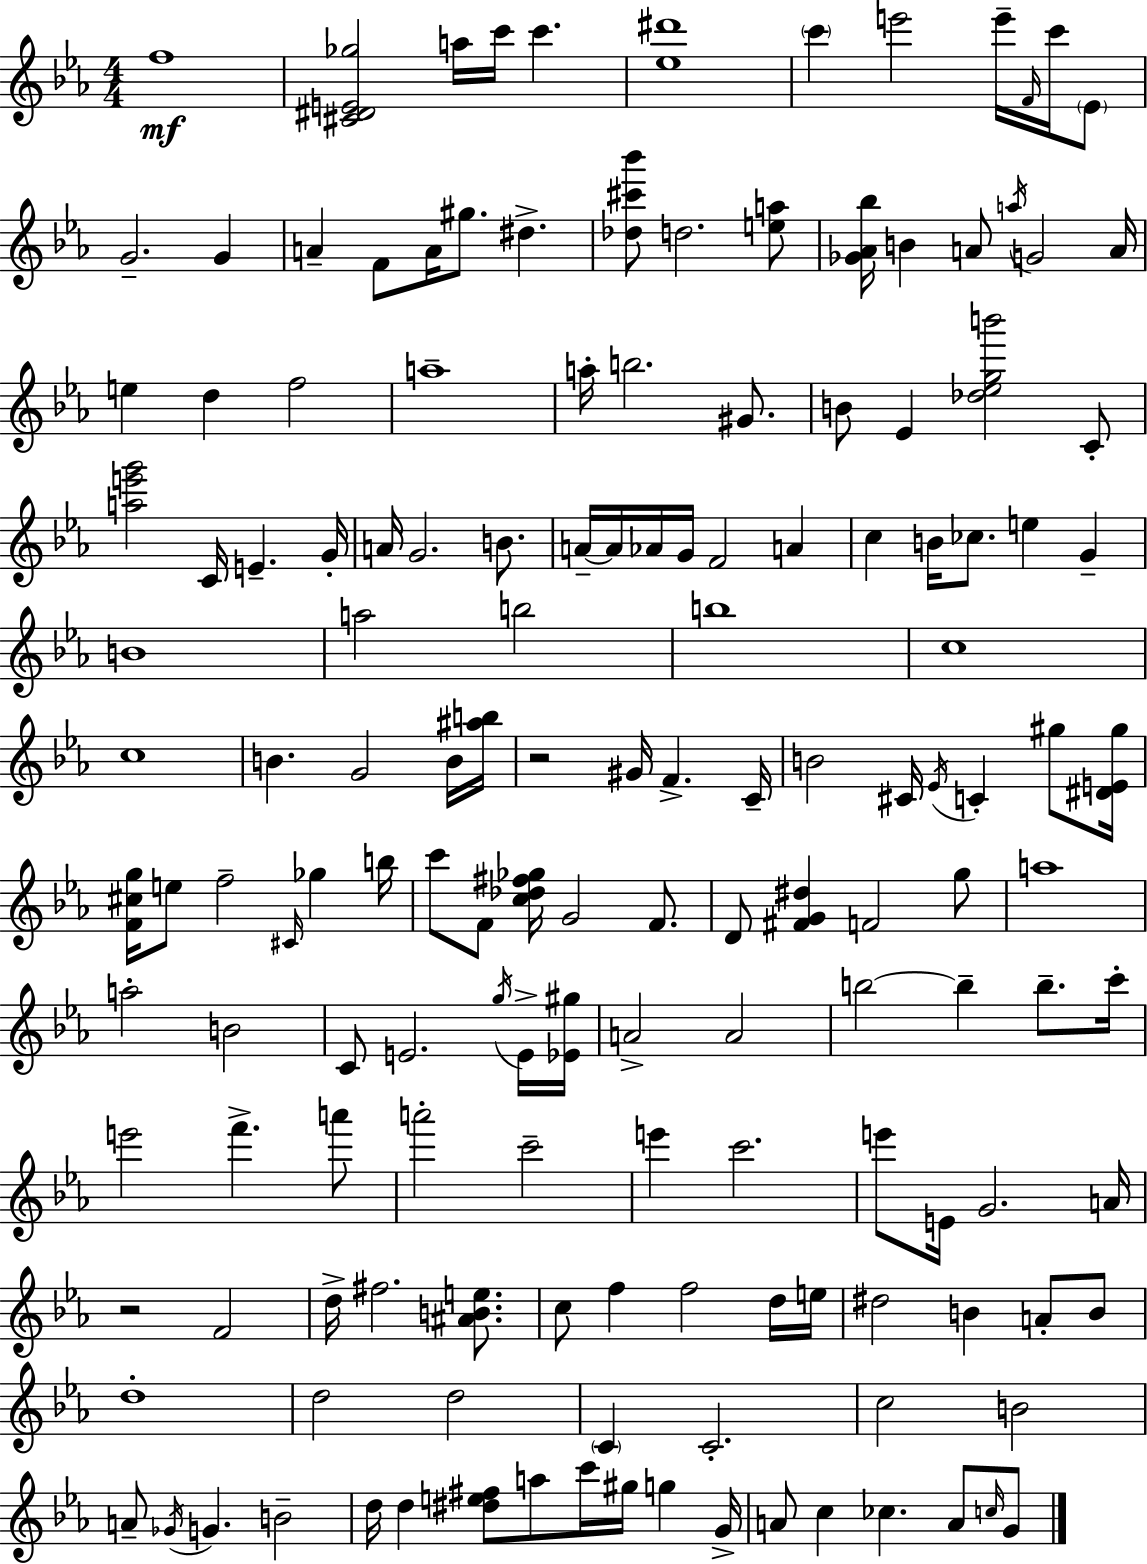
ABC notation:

X:1
T:
M:4/4
L:1/8
K:Eb
!mf!f8 | [^C^D=E_g]4 =a/2 =c'/2 =c'3 | [e^d']8 | c'2 =e'4 !tenuto!=e'/2 {F/2} c'/2 _E |
!tenuto!G6 G2 | !tenuto!=A2 F =A/2 ^g3/2 !accent!^d3 | [_d^c'b'] =d6 [=e=a] | [_GAb]/2 =B2 =A {/=a/2} =G4 =A/2 |
=e2 d2 f4 | !tenuto!=a8 | .=a/2 =b6 ^G3/2 | =B E2 [_deg=b']4 .C |
[=a=e'g']4 C/2 !tenuto!=E3 .G/2 | =A/2 G6 =B3/2 | !tenuto!=A/2- =A/2 _A/2 G/2 F4 =A2 | c2 =B/2 _c3/2 =e2 !tenuto!G2 |
=B8 | =a4 =b4 | =b8 | c8 |
c8 | =B3 G4 =B/2 [^a=b]/2 | z4 ^G/2 !accent!F3 !tenuto!C/2 | =B4 ^C/2 {/E/2} .=C2 ^g [^D=E^g]/2 |
[F^cg]/2 =e !tenuto!f4 {^C/2} _g2 =b/2 | c' F [c_d^f_g]/2 =G4 =F3/2 | D [^FG^d]2 =F4 g | =a8 |
.=a4 =B4 | C =E6 {/g/2} !accent!=E/2 [_E^g]/2 | !accent!=A4 =A4 | =b4- !tenuto!=b2 !tenuto!=b3/2 .c'/2 |
=e'4 !accent!f'3 =a' | .=a'4 !tenuto!c'4 | =e'2 c'6 | =e' =E/2 G6 =A/2 |
z4 F4 | !accent!d/2 ^f6 [^A=B=e]3/2 | c f2 f4 d/2 =e/2 | ^d4 =B2 .=A =B |
.d8 | d4 d4 | C2 .C6 | c4 =B4 |
!tenuto!=A {/_G/2} =G3 !tenuto!=B4 | d/2 d2 [^d=e^f] =a c'/2 ^g/2 =g2 !accent!=G/2 | =A c2 _c3 =A {=c/2} G |]